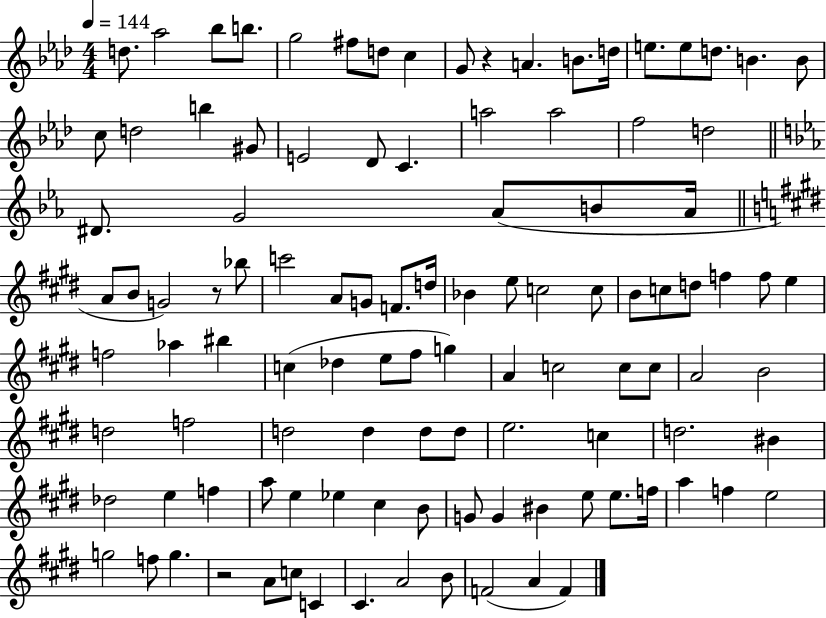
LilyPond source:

{
  \clef treble
  \numericTimeSignature
  \time 4/4
  \key aes \major
  \tempo 4 = 144
  d''8. aes''2 bes''8 b''8. | g''2 fis''8 d''8 c''4 | g'8 r4 a'4. b'8. d''16 | e''8. e''8 d''8. b'4. b'8 | \break c''8 d''2 b''4 gis'8 | e'2 des'8 c'4. | a''2 a''2 | f''2 d''2 | \break \bar "||" \break \key ees \major dis'8. g'2 aes'8( b'8 aes'16 | \bar "||" \break \key e \major a'8 b'8 g'2) r8 bes''8 | c'''2 a'8 g'8 f'8. d''16 | bes'4 e''8 c''2 c''8 | b'8 c''8 d''8 f''4 f''8 e''4 | \break f''2 aes''4 bis''4 | c''4( des''4 e''8 fis''8 g''4) | a'4 c''2 c''8 c''8 | a'2 b'2 | \break d''2 f''2 | d''2 d''4 d''8 d''8 | e''2. c''4 | d''2. bis'4 | \break des''2 e''4 f''4 | a''8 e''4 ees''4 cis''4 b'8 | g'8 g'4 bis'4 e''8 e''8. f''16 | a''4 f''4 e''2 | \break g''2 f''8 g''4. | r2 a'8 c''8 c'4 | cis'4. a'2 b'8 | f'2( a'4 f'4) | \break \bar "|."
}